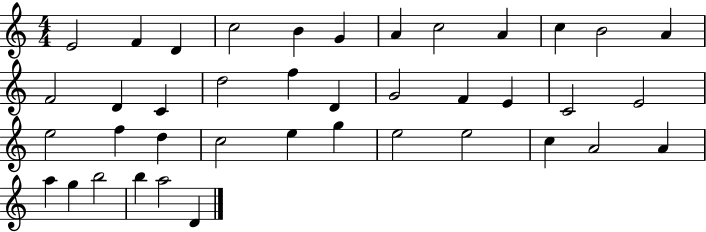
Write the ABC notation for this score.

X:1
T:
M:4/4
L:1/8
K:C
E4 F2 D2 | c4 B2 G2 | A2 c4 A2 | c2 B4 A2 |
F4 D2 C2 | d4 f2 D2 | G4 F2 E2 | C4 E4 |
e4 f2 d2 | c4 e2 g2 | e4 e4 | c2 A4 A2 |
a2 g2 b4 | b2 a4 D2 |]